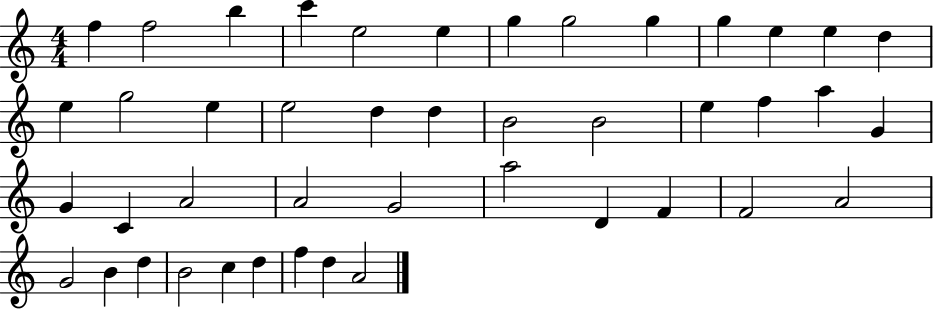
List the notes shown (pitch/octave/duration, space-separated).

F5/q F5/h B5/q C6/q E5/h E5/q G5/q G5/h G5/q G5/q E5/q E5/q D5/q E5/q G5/h E5/q E5/h D5/q D5/q B4/h B4/h E5/q F5/q A5/q G4/q G4/q C4/q A4/h A4/h G4/h A5/h D4/q F4/q F4/h A4/h G4/h B4/q D5/q B4/h C5/q D5/q F5/q D5/q A4/h